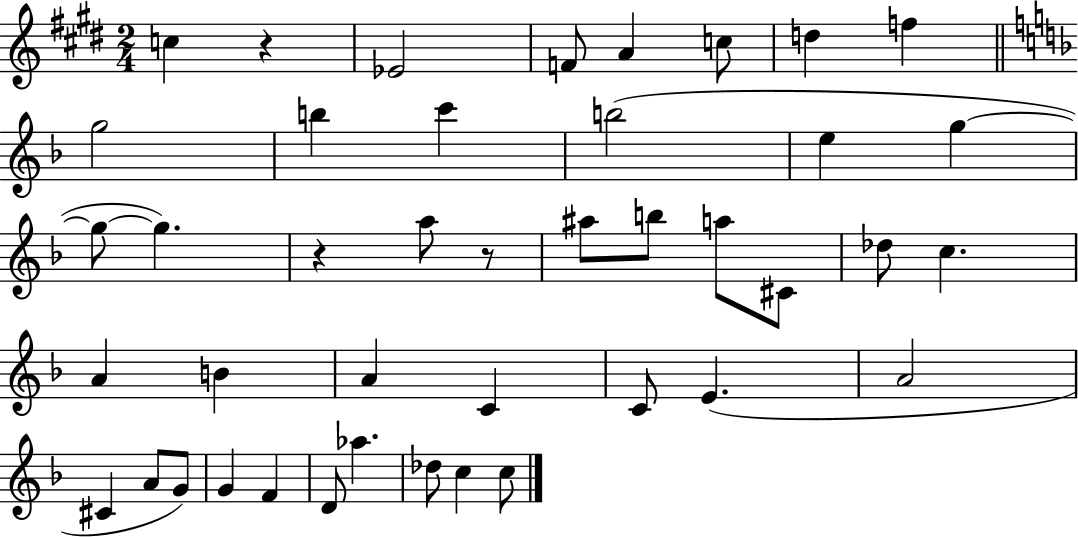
X:1
T:
M:2/4
L:1/8
K:E
=c2 z2 | _E4 | =F A2 =c | =d2 =f2 ||
K:Dm
g4 | =b2 c'2 | (=b4 | e2 g2- |
g- g3) | z2 a z | ^a =b =a ^C | _d c3 |
A2 =B2 | A2 C2 | C (E3 | A4 |
^C2 A G) | G2 F2 | D _a3 | _d c2 c |]